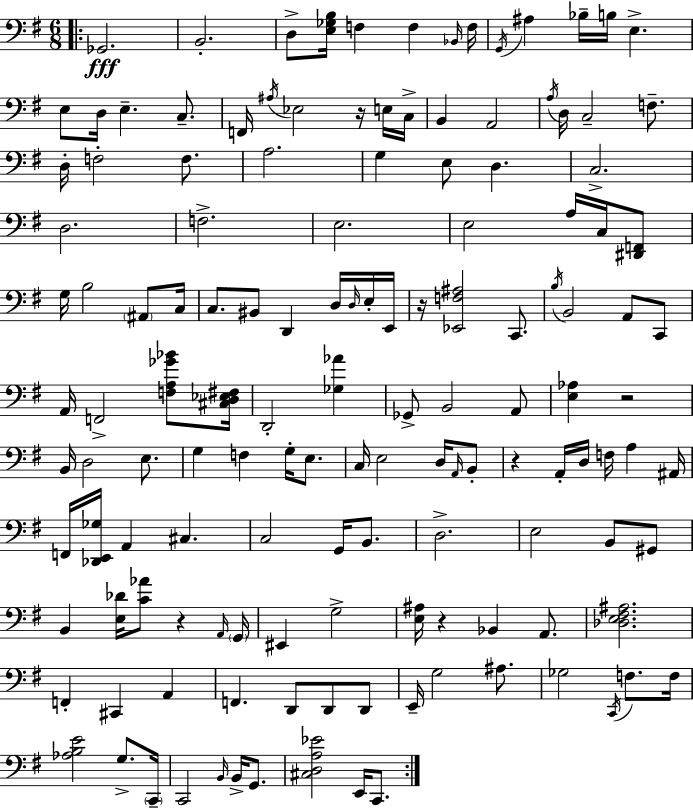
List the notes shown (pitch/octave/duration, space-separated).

Gb2/h. B2/h. D3/e [E3,Gb3,B3]/s F3/q F3/q {Bb2/s} F3/s {G2/s} A#3/q Bb3/s B3/s E3/q. E3/e D3/s E3/q. C3/e. F2/s {A#3/s} Eb3/h R/s E3/s C3/s B2/q A2/h {A3/s} D3/s C3/h F3/e. D3/s F3/h F3/e. A3/h. G3/q E3/e D3/q. C3/h. D3/h. F3/h. E3/h. E3/h A3/s C3/s [D#2,F2]/e G3/s B3/h A#2/e C3/s C3/e. B#2/e D2/q D3/s {D3/s} E3/s E2/s R/s [Eb2,F3,A#3]/h C2/e. {B3/s} B2/h A2/e C2/e A2/s F2/h [F3,A3,Gb4,Bb4]/e [C#3,D3,Eb3,F#3]/s D2/h [Gb3,Ab4]/q Gb2/e B2/h A2/e [E3,Ab3]/q R/h B2/s D3/h E3/e. G3/q F3/q G3/s E3/e. C3/s E3/h D3/s {A2/s} B2/e R/q A2/s D3/s F3/s A3/q A#2/s F2/s [Db2,E2,Gb3]/s A2/q C#3/q. C3/h G2/s B2/e. D3/h. E3/h B2/e G#2/e B2/q [E3,Db4]/s [C4,Ab4]/e R/q {A2/s} G2/s E#2/q G3/h [E3,A#3]/s R/q Bb2/q A2/e. [Db3,E3,F#3,A#3]/h. F2/q C#2/q A2/q F2/q. D2/e D2/e D2/e E2/s G3/h A#3/e. Gb3/h {C2/s} F3/e. F3/s [Ab3,B3,E4]/h G3/e. C2/s C2/h {B2/s} B2/s G2/e. [C#3,D3,A3,Eb4]/h E2/s C2/e.